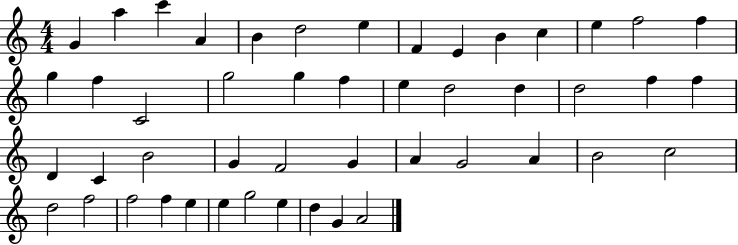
{
  \clef treble
  \numericTimeSignature
  \time 4/4
  \key c \major
  g'4 a''4 c'''4 a'4 | b'4 d''2 e''4 | f'4 e'4 b'4 c''4 | e''4 f''2 f''4 | \break g''4 f''4 c'2 | g''2 g''4 f''4 | e''4 d''2 d''4 | d''2 f''4 f''4 | \break d'4 c'4 b'2 | g'4 f'2 g'4 | a'4 g'2 a'4 | b'2 c''2 | \break d''2 f''2 | f''2 f''4 e''4 | e''4 g''2 e''4 | d''4 g'4 a'2 | \break \bar "|."
}